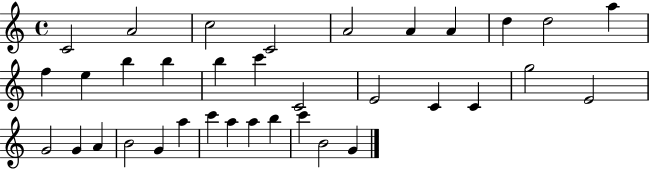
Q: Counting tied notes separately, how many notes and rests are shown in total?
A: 35